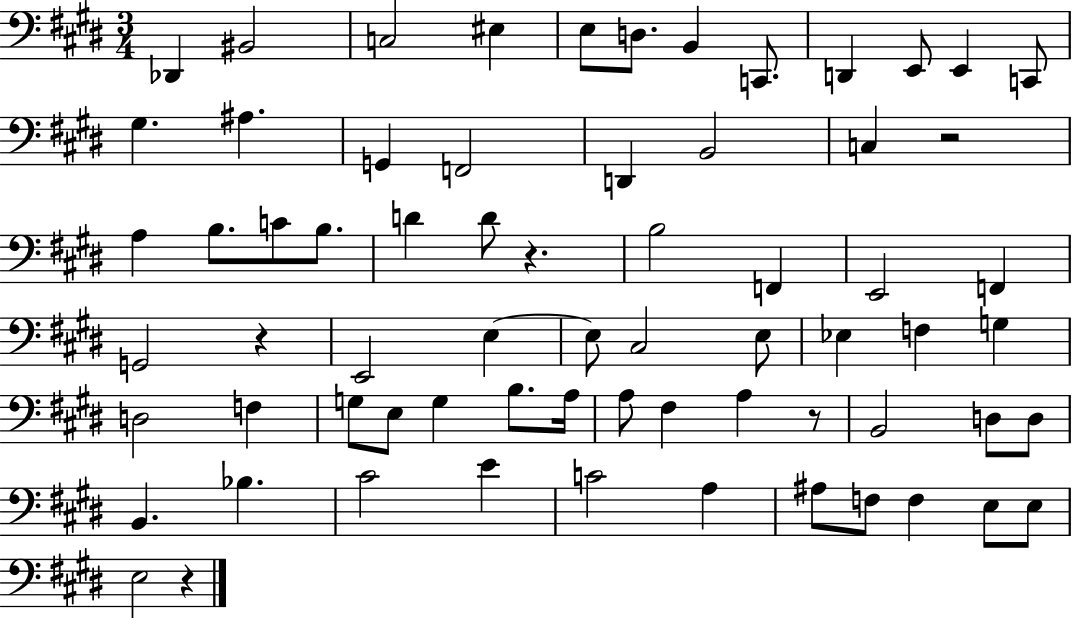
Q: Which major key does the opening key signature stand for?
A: E major